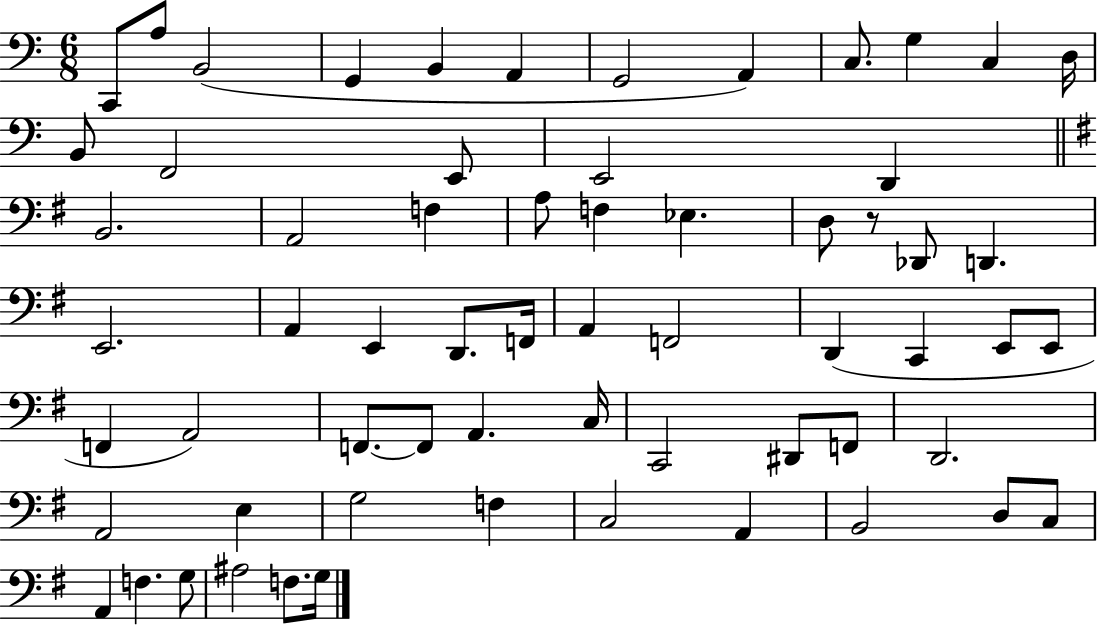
C2/e A3/e B2/h G2/q B2/q A2/q G2/h A2/q C3/e. G3/q C3/q D3/s B2/e F2/h E2/e E2/h D2/q B2/h. A2/h F3/q A3/e F3/q Eb3/q. D3/e R/e Db2/e D2/q. E2/h. A2/q E2/q D2/e. F2/s A2/q F2/h D2/q C2/q E2/e E2/e F2/q A2/h F2/e. F2/e A2/q. C3/s C2/h D#2/e F2/e D2/h. A2/h E3/q G3/h F3/q C3/h A2/q B2/h D3/e C3/e A2/q F3/q. G3/e A#3/h F3/e. G3/s